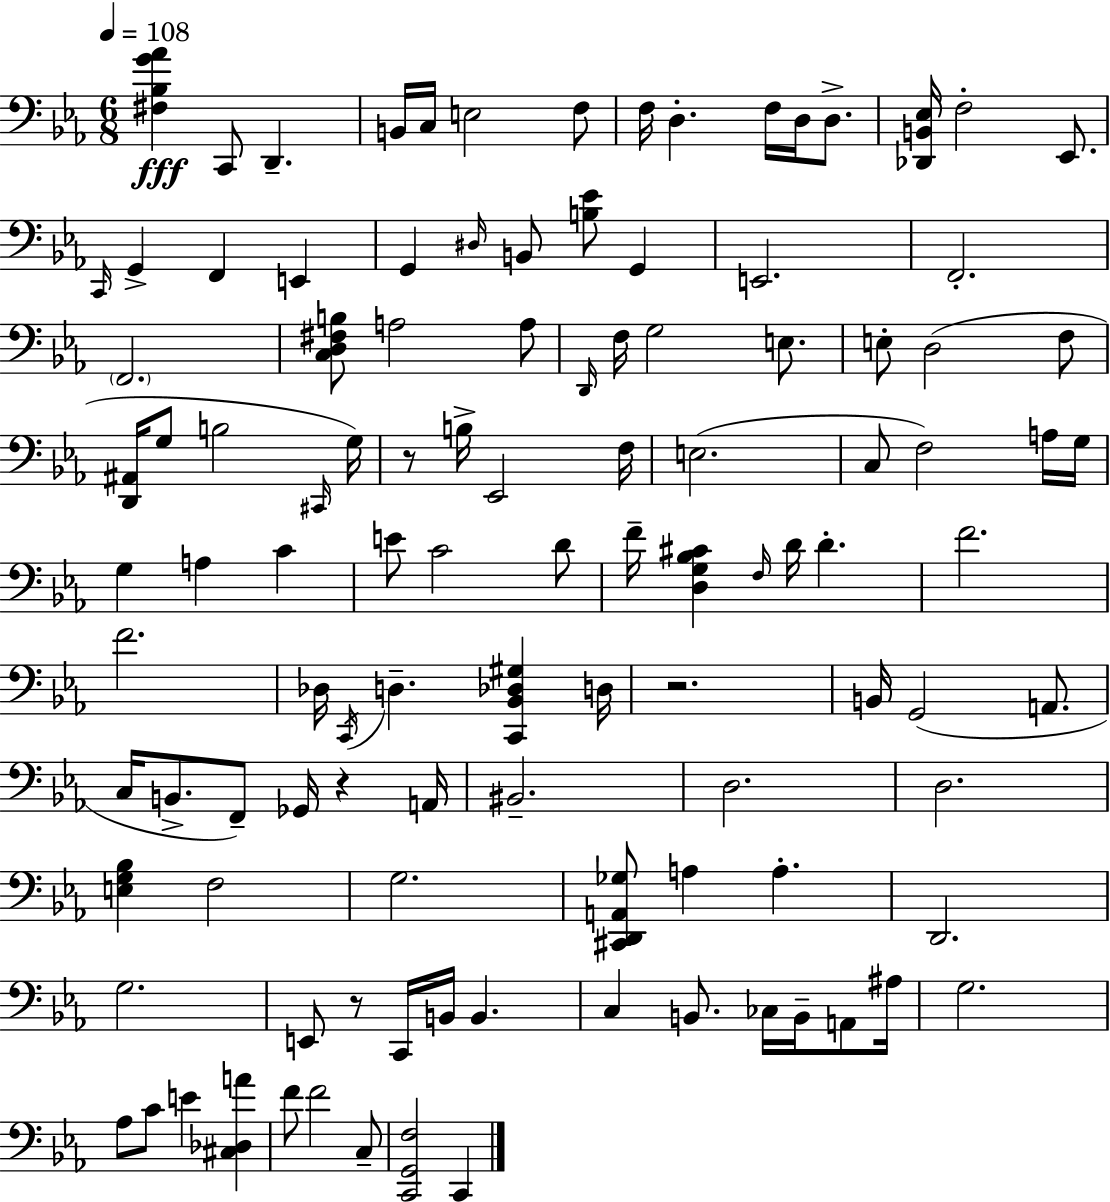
X:1
T:
M:6/8
L:1/8
Q:1/4=108
K:Eb clef=bass
!fff![^F,B,GA]2 C,, !tenuto!D,,3 | =B,,/2 C,/2 =E,4 F, | F,/2 .D,3 F,/2 D,/2 !accent!D,3/2 | [_D,,=B,,E,]/2 .F,4 E,,3/2 |
{C,,/2} !accent!G,,2 F,,2 =E,,2 | G,,2 {^D,/2} =B,, [=B,E] G,,2 | =E,,6 | .F,,6 |
F,,6 | [C,D,^F,=B,] =A,4 =A, | {D,,/2} F,/2 G,4 =E,3/2 | .=E, (D,4 F, |
[D,,^A,,]/2 G, =B,4 {^C,,/2} G,/2) | z !accent!=B,/2 E,,4 F,/2 | (=E,6 | C, F,4) =A,/2 G,/2 |
G,2 =A,2 C2 | =E C4 D | !tenuto!F/2 [D,G,B,^C]2 {F,/2} D/2 .D3 | F6 |
F6 | _D,/2 {/C,,/2} !tenuto!=D,3 [C,,B,,_D,^G,]2 =D,/2 | z6 | =B,,/2 (G,,4 =A,,3/2 |
C,/2 !accent!=B,,3/2 !tenuto!F,,) _G,,/2 z2 =A,,/2 | !tenuto!^B,,6 | D,6 | D,6 |
[=E,G,B,]2 F,4 | G,6 | [^C,,D,,=A,,_G,] =A,2 .=A,3 | D,,6 |
G,6 | =E,, z C,,/2 =B,,/2 =B,,3 | C,2 =B,,3/2 _C,/2 !tenuto!=B,,/2 =A,, ^A,/2 | G,6 |
A, C =E2 [^C,_D,=A]2 | F F4 !tenuto!C, | [C,,G,,F,]4 C,,2 |]